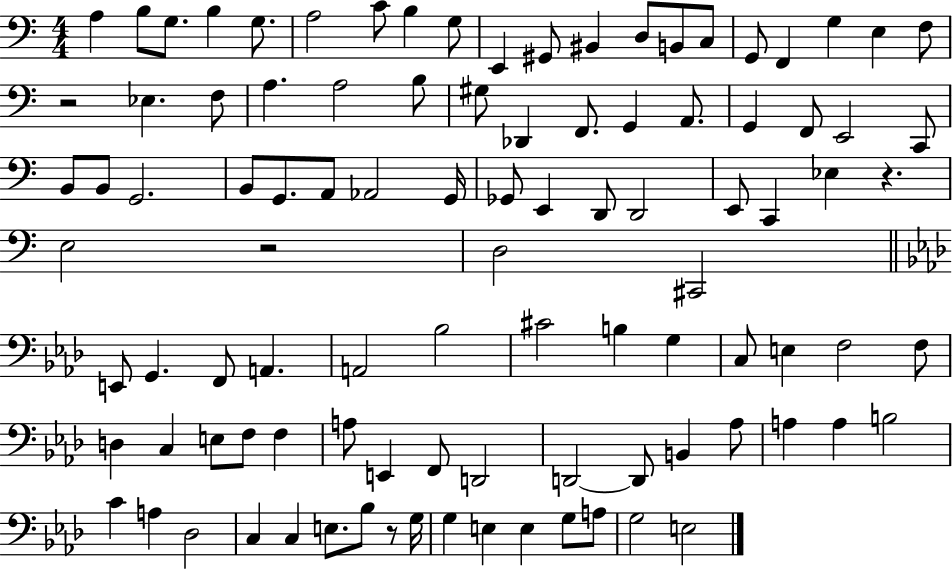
A3/q B3/e G3/e. B3/q G3/e. A3/h C4/e B3/q G3/e E2/q G#2/e B#2/q D3/e B2/e C3/e G2/e F2/q G3/q E3/q F3/e R/h Eb3/q. F3/e A3/q. A3/h B3/e G#3/e Db2/q F2/e. G2/q A2/e. G2/q F2/e E2/h C2/e B2/e B2/e G2/h. B2/e G2/e. A2/e Ab2/h G2/s Gb2/e E2/q D2/e D2/h E2/e C2/q Eb3/q R/q. E3/h R/h D3/h C#2/h E2/e G2/q. F2/e A2/q. A2/h Bb3/h C#4/h B3/q G3/q C3/e E3/q F3/h F3/e D3/q C3/q E3/e F3/e F3/q A3/e E2/q F2/e D2/h D2/h D2/e B2/q Ab3/e A3/q A3/q B3/h C4/q A3/q Db3/h C3/q C3/q E3/e. Bb3/e R/e G3/s G3/q E3/q E3/q G3/e A3/e G3/h E3/h